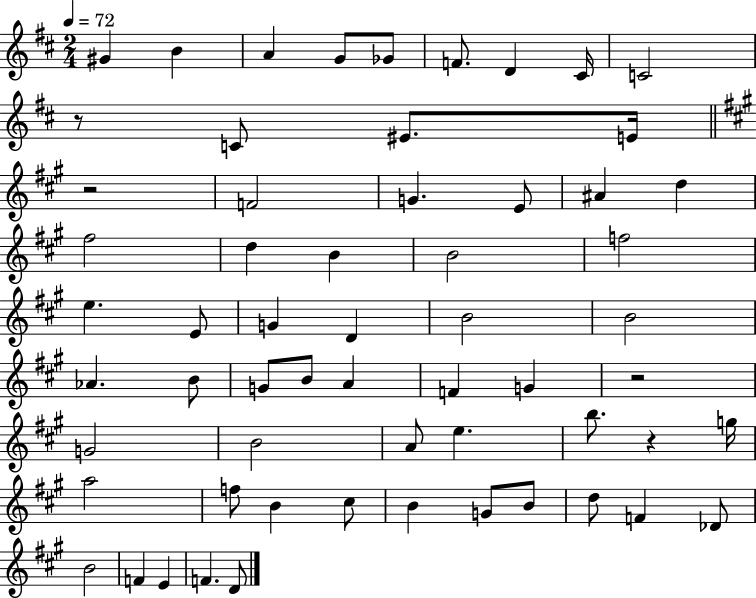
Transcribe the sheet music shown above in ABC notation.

X:1
T:
M:2/4
L:1/8
Q:1/4=72
K:D
^G2 B2 | A2 G _G | =F3/2 D2 C/2 | =C4 |
z =C ^E3/2 =E/2 ||
K:A
z4 | =F4 | =G3 E | ^A2 d2 |
f4 | d2 B2 | B4 | =f4 |
e3 E | =G2 D2 | B4 | B4 |
_A3 B | =G B A2 | =F2 =G2 | z4 |
=G4 | B4 | A e3 | b3/2 z2 =g/2 |
a4 | =f B2 c | B2 =G B | d =F2 _D |
B4 | =F2 E2 | =F3 D |]